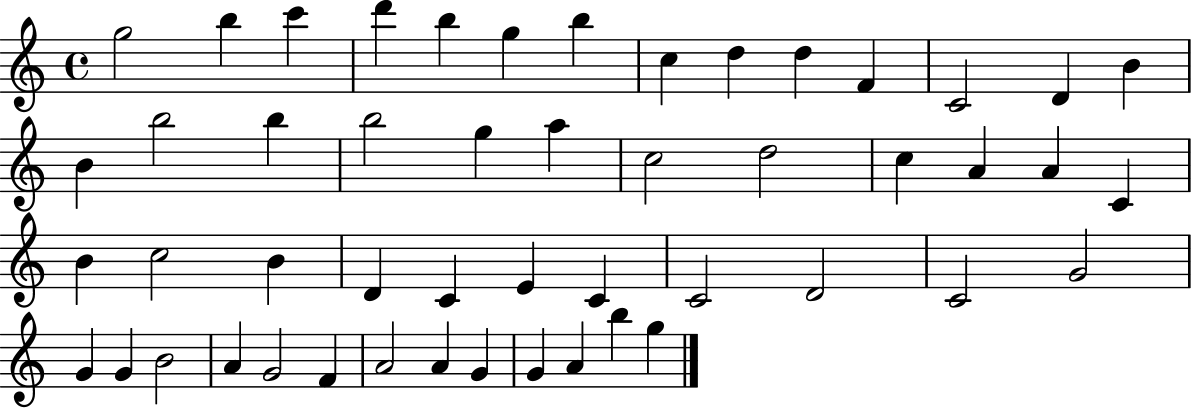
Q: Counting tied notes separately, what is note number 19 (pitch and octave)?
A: G5